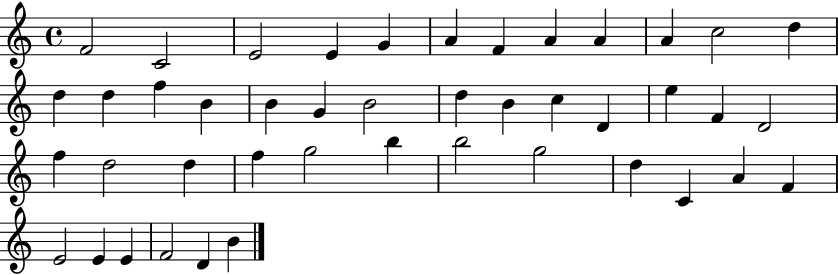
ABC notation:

X:1
T:
M:C
L:1/8
K:C
F4 C4 | E4 E2 G2 | A2 F2 A2 A2 | A2 c4 d2 |
d2 d2 f2 B2 | B2 G2 B4 | d2 B2 c2 D2 | e2 F2 D4 |
f2 d4 d2 | f2 g4 b2 | b4 g4 | d2 C2 A2 F2 |
E4 E2 E2 | F4 D2 B2 |]